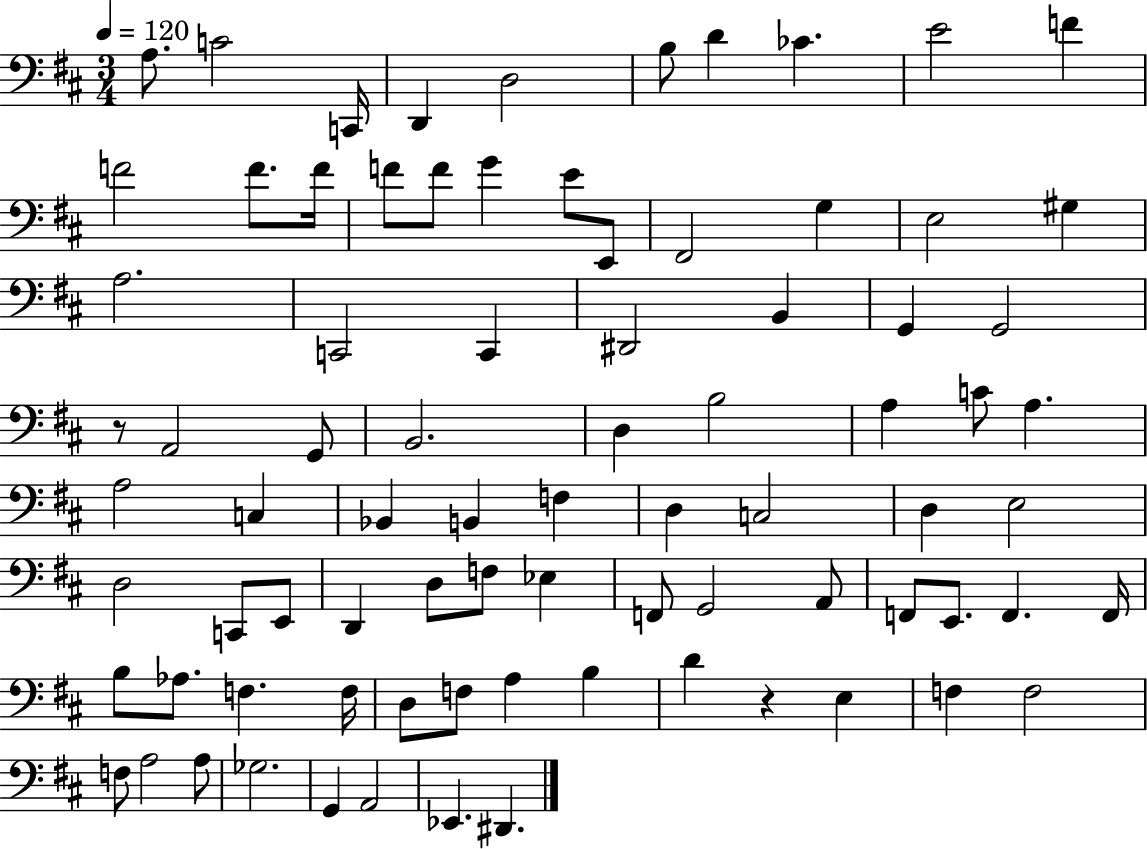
{
  \clef bass
  \numericTimeSignature
  \time 3/4
  \key d \major
  \tempo 4 = 120
  a8. c'2 c,16 | d,4 d2 | b8 d'4 ces'4. | e'2 f'4 | \break f'2 f'8. f'16 | f'8 f'8 g'4 e'8 e,8 | fis,2 g4 | e2 gis4 | \break a2. | c,2 c,4 | dis,2 b,4 | g,4 g,2 | \break r8 a,2 g,8 | b,2. | d4 b2 | a4 c'8 a4. | \break a2 c4 | bes,4 b,4 f4 | d4 c2 | d4 e2 | \break d2 c,8 e,8 | d,4 d8 f8 ees4 | f,8 g,2 a,8 | f,8 e,8. f,4. f,16 | \break b8 aes8. f4. f16 | d8 f8 a4 b4 | d'4 r4 e4 | f4 f2 | \break f8 a2 a8 | ges2. | g,4 a,2 | ees,4. dis,4. | \break \bar "|."
}